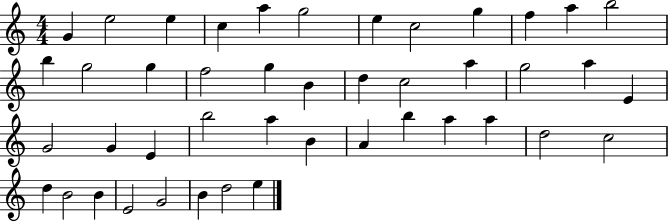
{
  \clef treble
  \numericTimeSignature
  \time 4/4
  \key c \major
  g'4 e''2 e''4 | c''4 a''4 g''2 | e''4 c''2 g''4 | f''4 a''4 b''2 | \break b''4 g''2 g''4 | f''2 g''4 b'4 | d''4 c''2 a''4 | g''2 a''4 e'4 | \break g'2 g'4 e'4 | b''2 a''4 b'4 | a'4 b''4 a''4 a''4 | d''2 c''2 | \break d''4 b'2 b'4 | e'2 g'2 | b'4 d''2 e''4 | \bar "|."
}